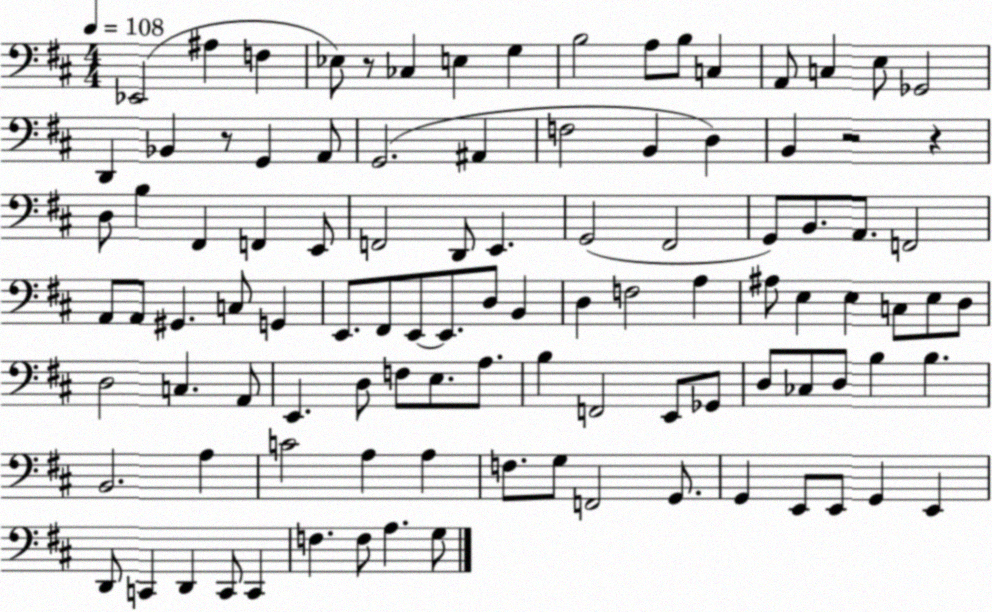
X:1
T:
M:4/4
L:1/8
Q:1/4=108
K:D clef=bass
(_E,,4 ^A,2 =F,2 | _E,) z _C,2 =E,2 G,2 | B,4 A, B, =C,2 | A,, =C,2 E, _G,,4 |
D,,2 _B,,2 z G,,2 A,, | (G,,6 ^A,,2 | =F,4 B,,2 D,2) | B,,2 z4 z2 |
D, B,2 F,,2 =F,,2 E,, | =F,,4 D,, E,,3 | (G,,4 F,,4 | G,,) B,,3/2 A,,3/2 =F,,4 |
A,, A,, ^G,,3 =C, =G,,2 | E,,3/2 F,, E,,- E,,3/2 D, B,,2 | D,2 =F,4 A,2 | ^A, E,2 E,2 =C, E, D, |
D,4 =C,3 A,, | E,,3 D, =F, E,3/2 A,3/2 | B,2 =F,,4 E,, _G,, | D, _C, D, B,2 B,3 |
B,,6 A,2 | =C4 A,2 A,2 | =F,3/2 G, =F,,4 G,,3/2 | G,,2 E,, E,, G,,2 E,,2 |
D,, =C,,2 D,,2 =C,, =C,,2 | =F,3 =F, A,3 G, |]